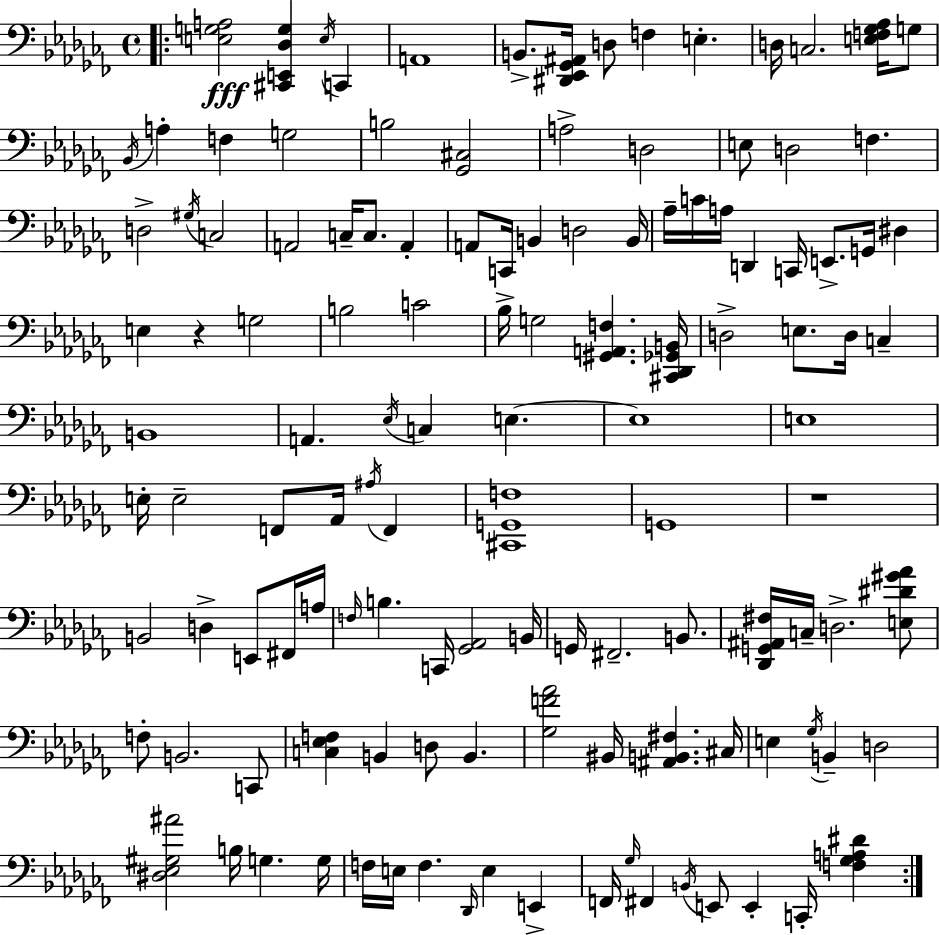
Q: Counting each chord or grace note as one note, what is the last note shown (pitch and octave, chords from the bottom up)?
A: [F3,Gb3,A3,D#4]